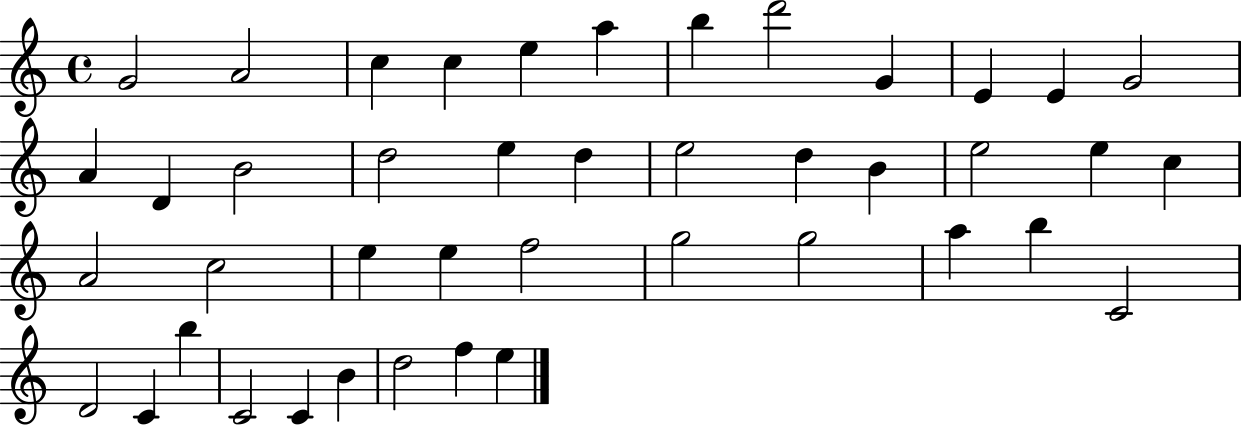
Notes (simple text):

G4/h A4/h C5/q C5/q E5/q A5/q B5/q D6/h G4/q E4/q E4/q G4/h A4/q D4/q B4/h D5/h E5/q D5/q E5/h D5/q B4/q E5/h E5/q C5/q A4/h C5/h E5/q E5/q F5/h G5/h G5/h A5/q B5/q C4/h D4/h C4/q B5/q C4/h C4/q B4/q D5/h F5/q E5/q